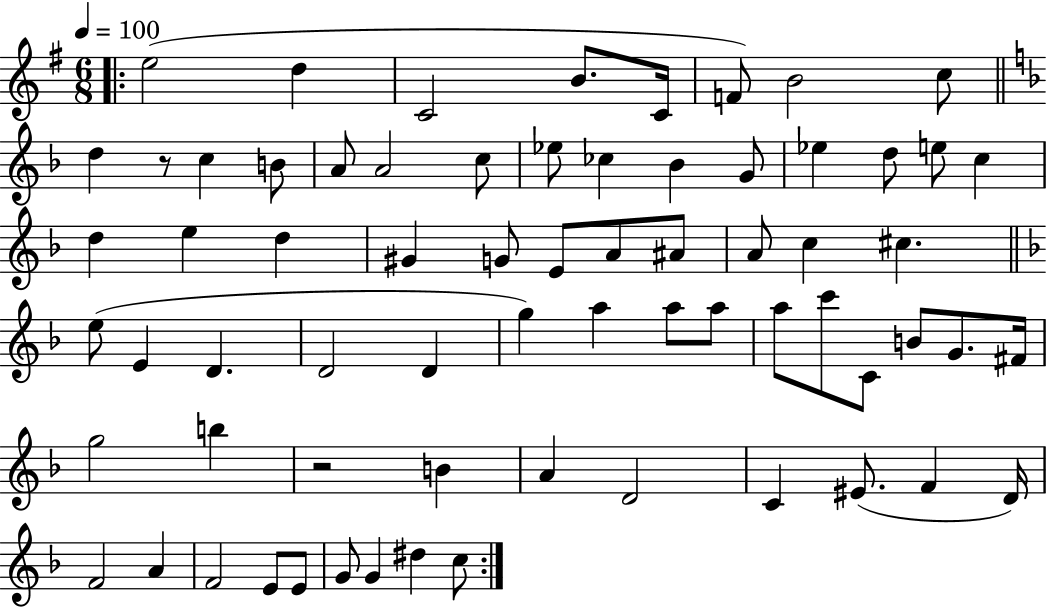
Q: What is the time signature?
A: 6/8